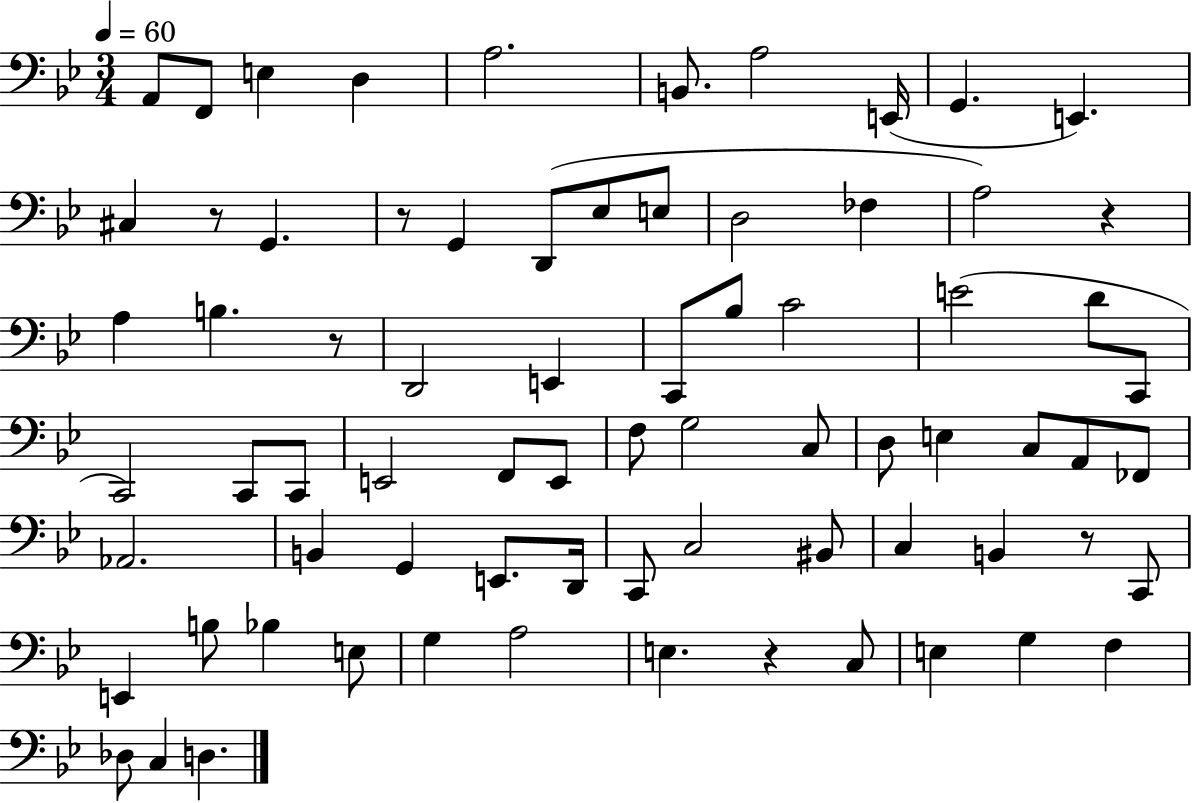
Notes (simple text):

A2/e F2/e E3/q D3/q A3/h. B2/e. A3/h E2/s G2/q. E2/q. C#3/q R/e G2/q. R/e G2/q D2/e Eb3/e E3/e D3/h Fb3/q A3/h R/q A3/q B3/q. R/e D2/h E2/q C2/e Bb3/e C4/h E4/h D4/e C2/e C2/h C2/e C2/e E2/h F2/e E2/e F3/e G3/h C3/e D3/e E3/q C3/e A2/e Fb2/e Ab2/h. B2/q G2/q E2/e. D2/s C2/e C3/h B#2/e C3/q B2/q R/e C2/e E2/q B3/e Bb3/q E3/e G3/q A3/h E3/q. R/q C3/e E3/q G3/q F3/q Db3/e C3/q D3/q.